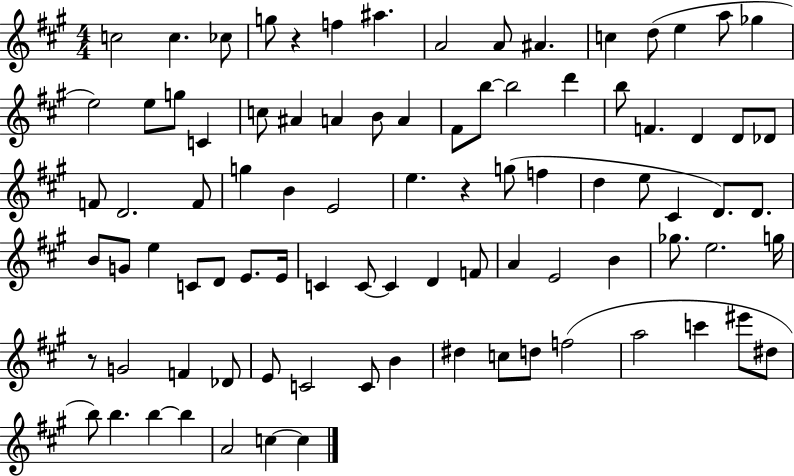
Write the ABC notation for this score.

X:1
T:
M:4/4
L:1/8
K:A
=c4 =c3 _c | =g z2 =f2 ^a3 | A4 A ^A3 | =c2 (d e2 a _g2 |
e4) e =g =C2 | =c ^A2 =A2 B =A2 | F b- b4 d'2 | b =F3 D2 D _D |
=F D6 =F | =g2 B2 E4 | e3 z2 (=g =f2 | d2 e C2 D3/2) D3/2 |
B =G e2 =C D E3/2 E/2 | =C2 =C- =C2 D2 =F | A2 E4 B2 | _g3/2 e6 =g/2 |
z =G4 =F2 _D | E =C4 =C B2 | ^d2 =c =d (=f4 | a4 =c'2 ^e' ^d |
b) b3 b2- b2 | A4 =c2- =c2 |]